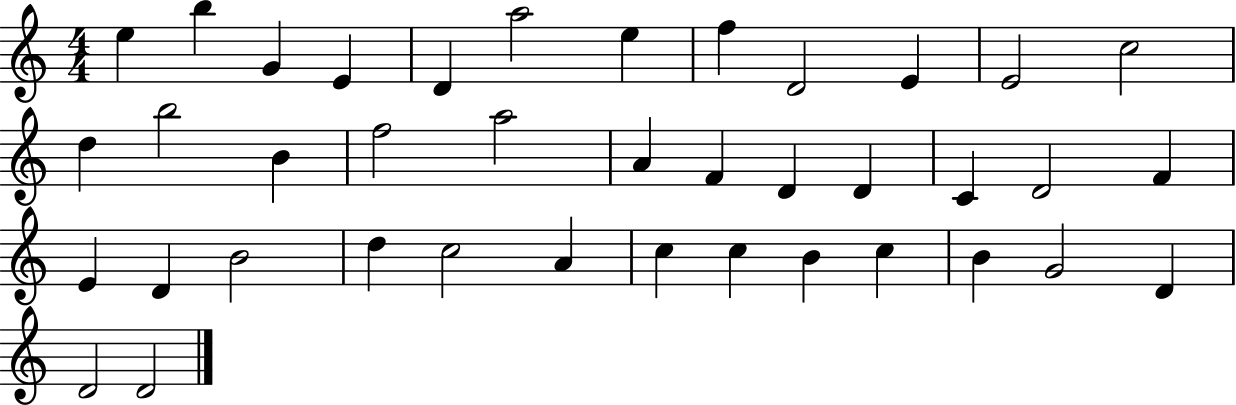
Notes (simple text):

E5/q B5/q G4/q E4/q D4/q A5/h E5/q F5/q D4/h E4/q E4/h C5/h D5/q B5/h B4/q F5/h A5/h A4/q F4/q D4/q D4/q C4/q D4/h F4/q E4/q D4/q B4/h D5/q C5/h A4/q C5/q C5/q B4/q C5/q B4/q G4/h D4/q D4/h D4/h